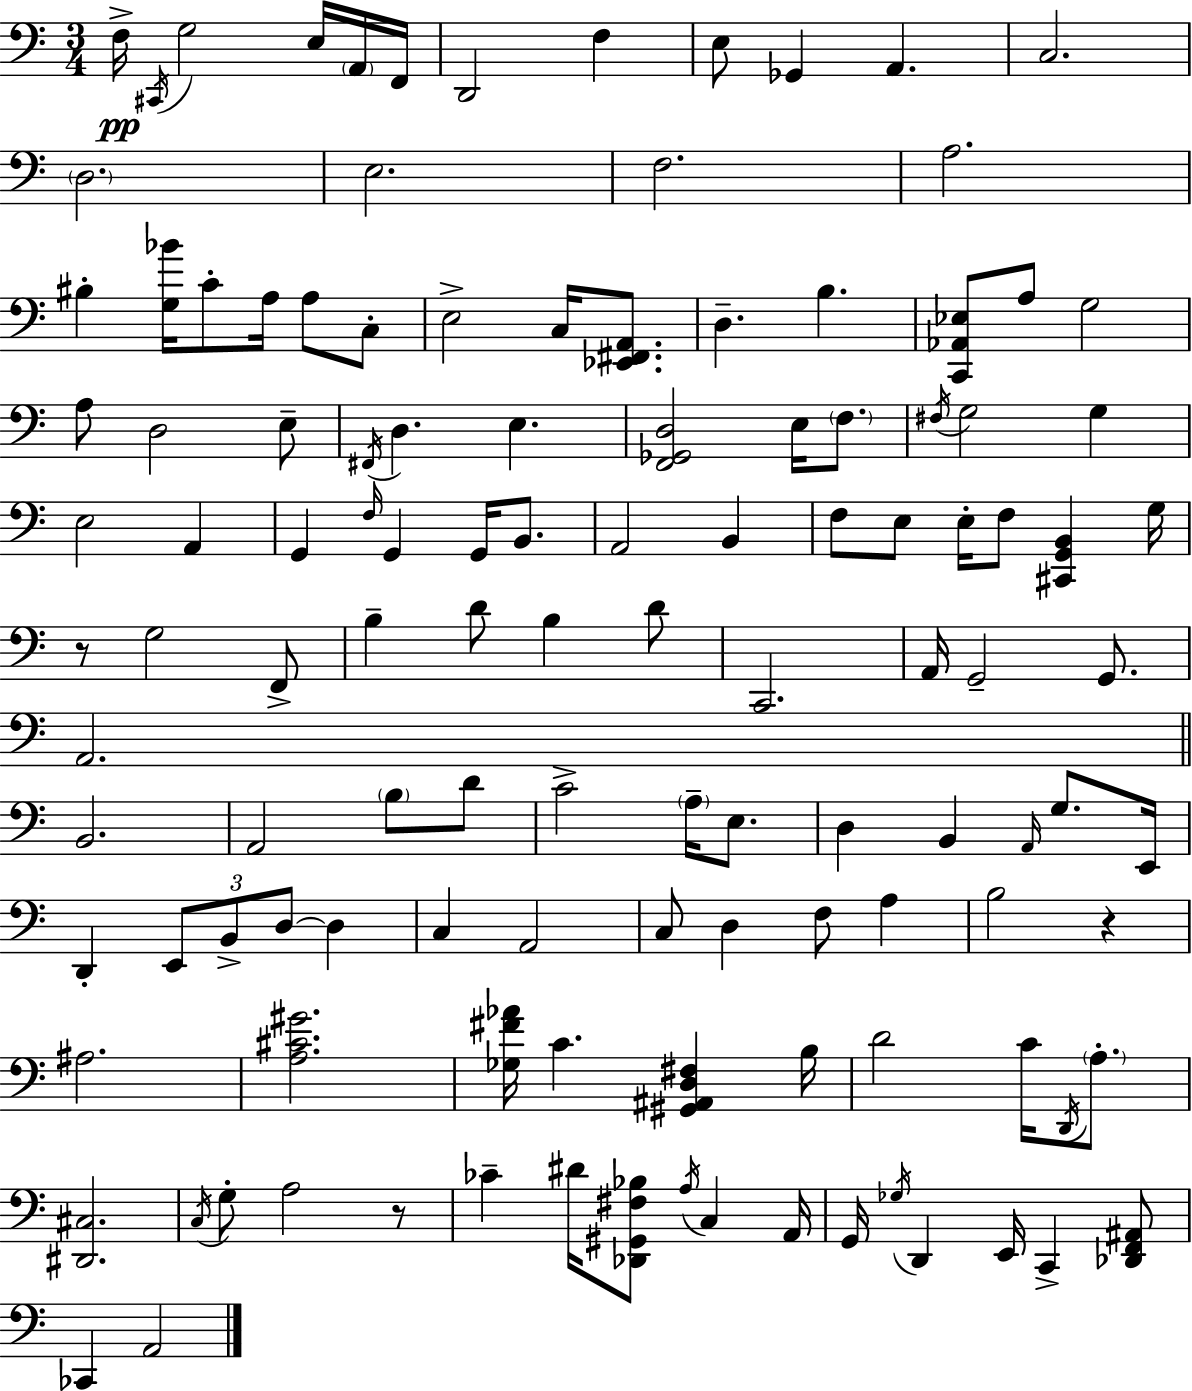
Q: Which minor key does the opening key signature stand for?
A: A minor